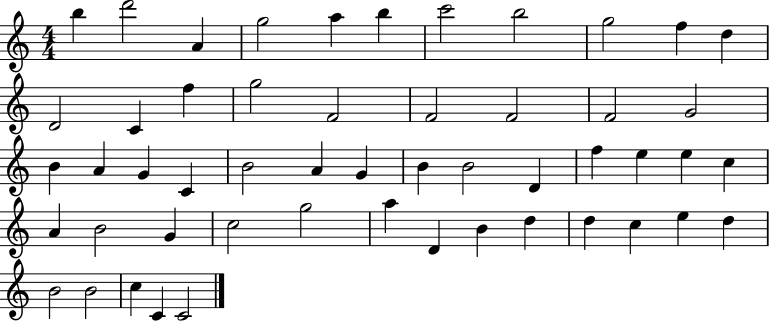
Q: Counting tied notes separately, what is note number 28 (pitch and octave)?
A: B4